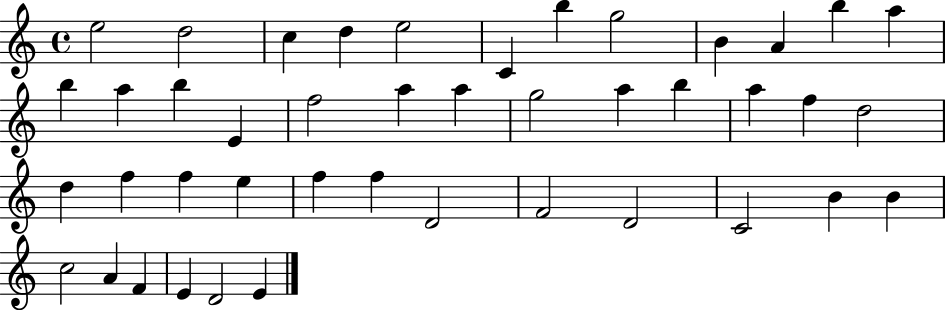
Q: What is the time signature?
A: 4/4